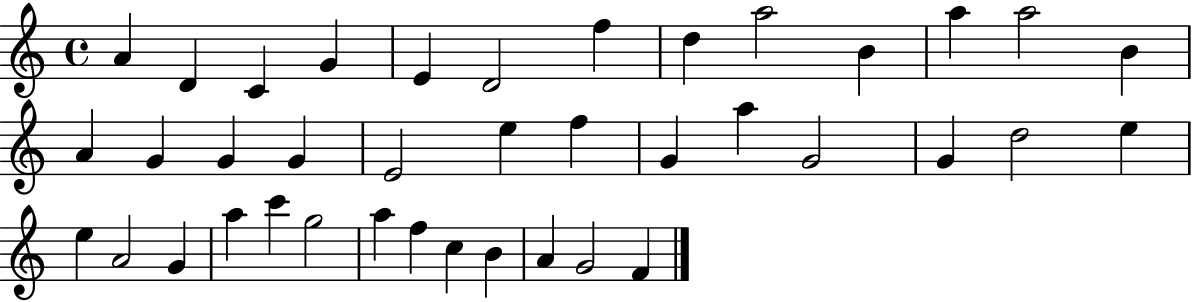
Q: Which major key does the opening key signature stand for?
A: C major